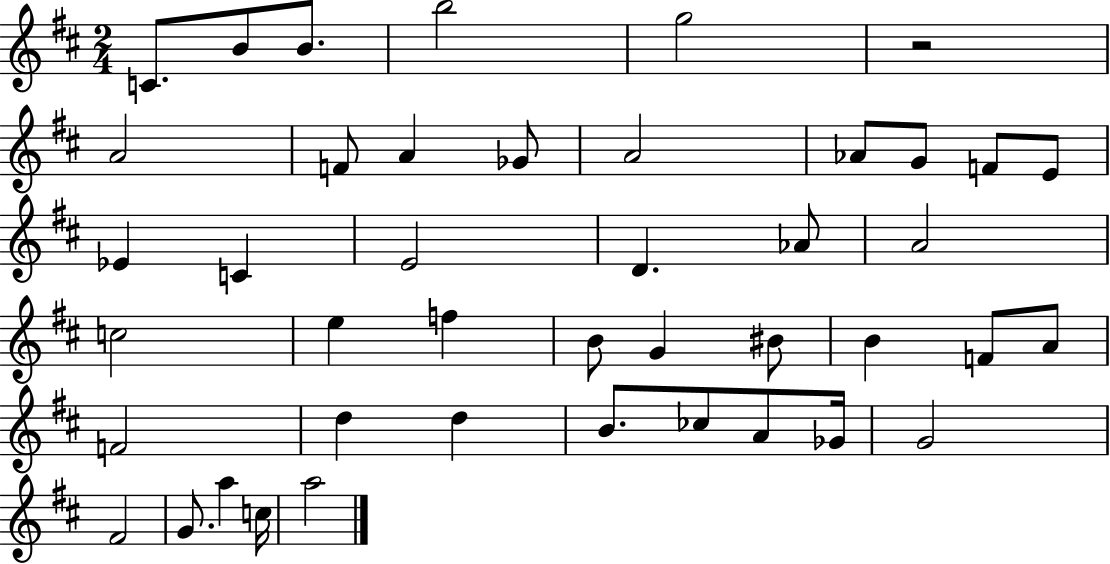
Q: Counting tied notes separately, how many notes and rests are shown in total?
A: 43